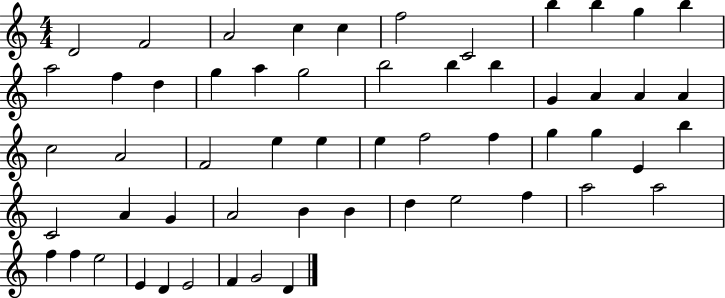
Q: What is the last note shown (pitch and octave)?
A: D4